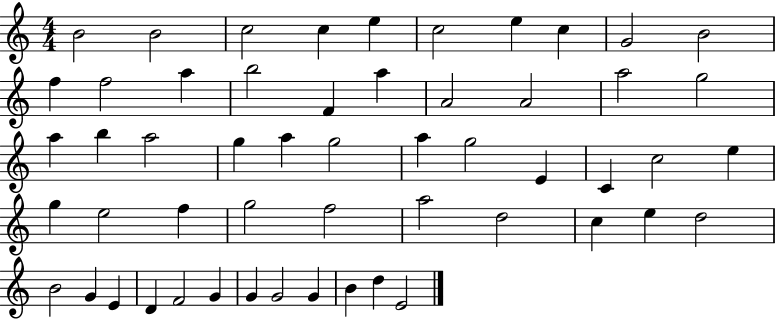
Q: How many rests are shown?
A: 0